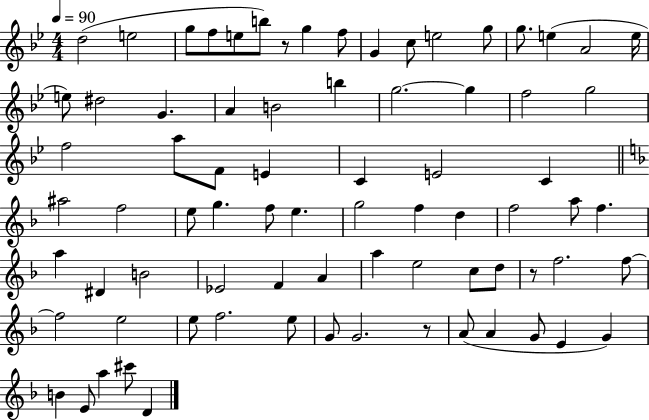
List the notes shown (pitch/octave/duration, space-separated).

D5/h E5/h G5/e F5/e E5/e B5/e R/e G5/q F5/e G4/q C5/e E5/h G5/e G5/e. E5/q A4/h E5/s E5/e D#5/h G4/q. A4/q B4/h B5/q G5/h. G5/q F5/h G5/h F5/h A5/e F4/e E4/q C4/q E4/h C4/q A#5/h F5/h E5/e G5/q. F5/e E5/q. G5/h F5/q D5/q F5/h A5/e F5/q. A5/q D#4/q B4/h Eb4/h F4/q A4/q A5/q E5/h C5/e D5/e R/e F5/h. F5/e F5/h E5/h E5/e F5/h. E5/e G4/e G4/h. R/e A4/e A4/q G4/e E4/q G4/q B4/q E4/e A5/q C#6/e D4/q